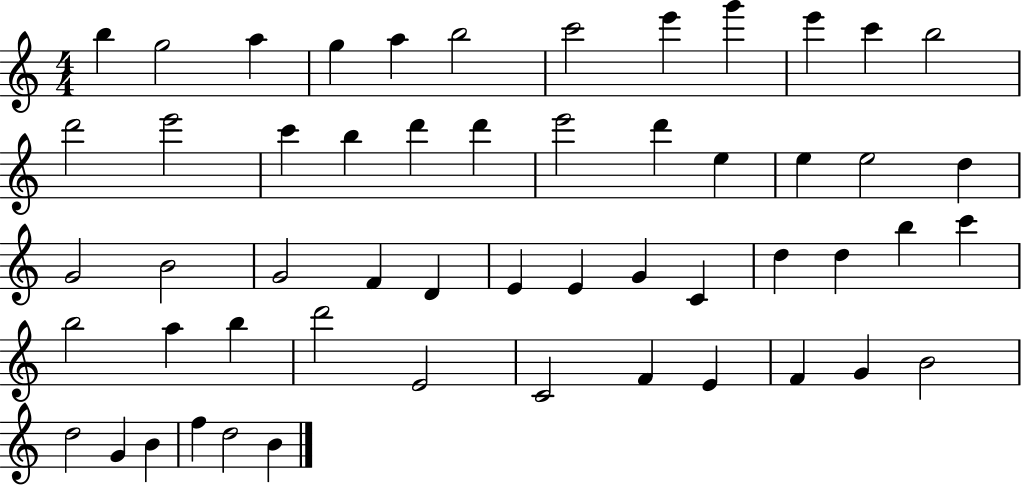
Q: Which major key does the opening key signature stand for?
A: C major